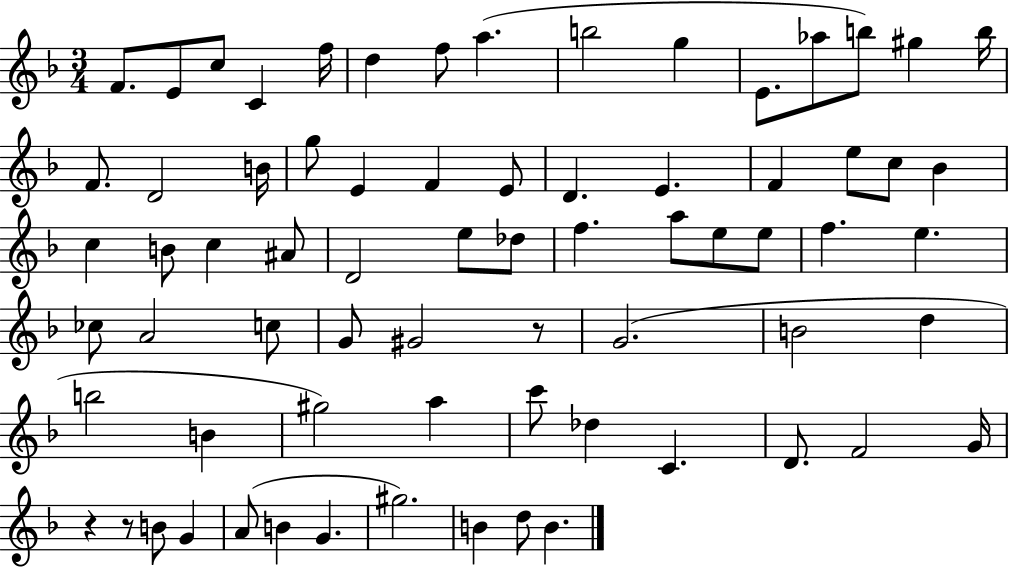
{
  \clef treble
  \numericTimeSignature
  \time 3/4
  \key f \major
  f'8. e'8 c''8 c'4 f''16 | d''4 f''8 a''4.( | b''2 g''4 | e'8. aes''8 b''8) gis''4 b''16 | \break f'8. d'2 b'16 | g''8 e'4 f'4 e'8 | d'4. e'4. | f'4 e''8 c''8 bes'4 | \break c''4 b'8 c''4 ais'8 | d'2 e''8 des''8 | f''4. a''8 e''8 e''8 | f''4. e''4. | \break ces''8 a'2 c''8 | g'8 gis'2 r8 | g'2.( | b'2 d''4 | \break b''2 b'4 | gis''2) a''4 | c'''8 des''4 c'4. | d'8. f'2 g'16 | \break r4 r8 b'8 g'4 | a'8( b'4 g'4. | gis''2.) | b'4 d''8 b'4. | \break \bar "|."
}